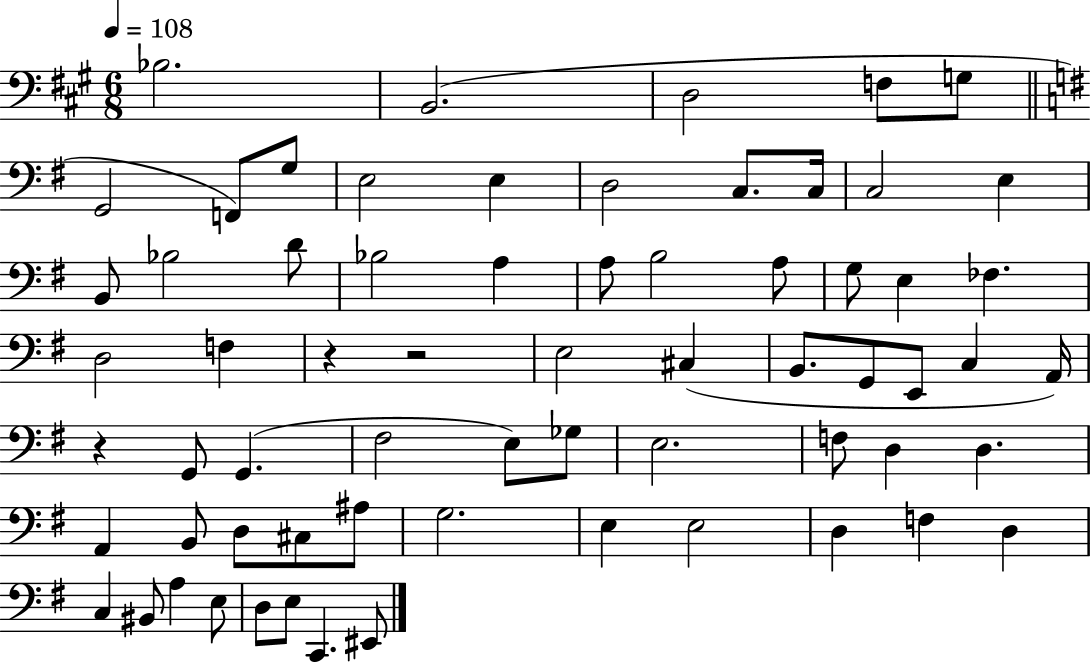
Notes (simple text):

Bb3/h. B2/h. D3/h F3/e G3/e G2/h F2/e G3/e E3/h E3/q D3/h C3/e. C3/s C3/h E3/q B2/e Bb3/h D4/e Bb3/h A3/q A3/e B3/h A3/e G3/e E3/q Fb3/q. D3/h F3/q R/q R/h E3/h C#3/q B2/e. G2/e E2/e C3/q A2/s R/q G2/e G2/q. F#3/h E3/e Gb3/e E3/h. F3/e D3/q D3/q. A2/q B2/e D3/e C#3/e A#3/e G3/h. E3/q E3/h D3/q F3/q D3/q C3/q B#2/e A3/q E3/e D3/e E3/e C2/q. E#2/e